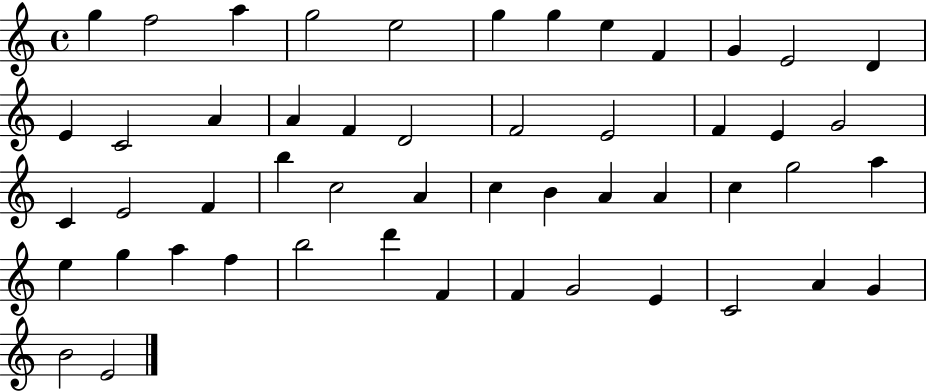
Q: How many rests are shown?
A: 0